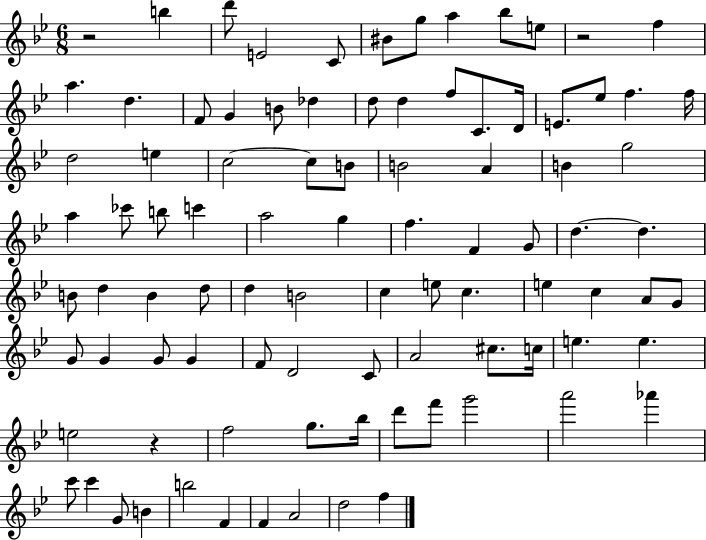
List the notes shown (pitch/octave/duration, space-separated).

R/h B5/q D6/e E4/h C4/e B#4/e G5/e A5/q Bb5/e E5/e R/h F5/q A5/q. D5/q. F4/e G4/q B4/e Db5/q D5/e D5/q F5/e C4/e. D4/s E4/e. Eb5/e F5/q. F5/s D5/h E5/q C5/h C5/e B4/e B4/h A4/q B4/q G5/h A5/q Cb6/e B5/e C6/q A5/h G5/q F5/q. F4/q G4/e D5/q. D5/q. B4/e D5/q B4/q D5/e D5/q B4/h C5/q E5/e C5/q. E5/q C5/q A4/e G4/e G4/e G4/q G4/e G4/q F4/e D4/h C4/e A4/h C#5/e. C5/s E5/q. E5/q. E5/h R/q F5/h G5/e. Bb5/s D6/e F6/e G6/h A6/h Ab6/q C6/e C6/q G4/e B4/q B5/h F4/q F4/q A4/h D5/h F5/q